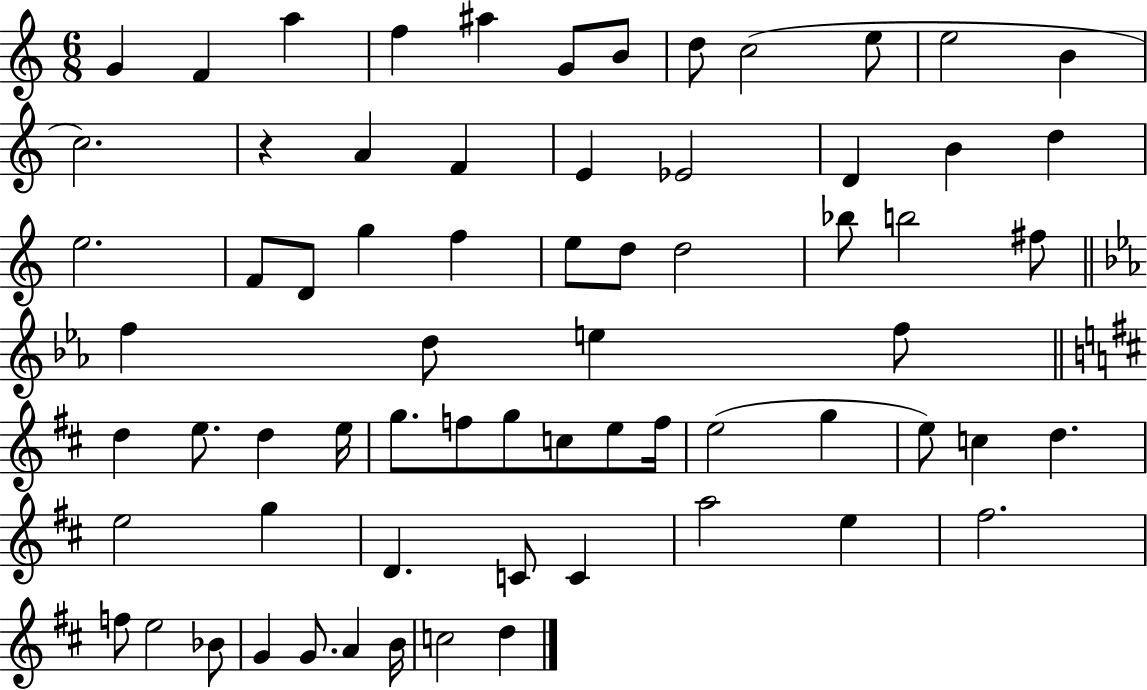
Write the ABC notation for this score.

X:1
T:
M:6/8
L:1/8
K:C
G2 F2 a2 | f2 ^a2 G B | d (c4 e | e4 B2 |
c6) | z2 A2 F2 | E2 _E4 | D2 B2 d2 |
e6 | F D g2 f2 | e d d4 | _b =b4 ^f ||
K:Cm
f2 d =e2 f ||
K:Bm
d2 e3/2 d2 e/2 | g3/2 =f g =c e =f/2 | (e4 g2 | e) =c2 d3 |
e4 g2 | D3 =C =C2 | a4 e2 | f6 |
=f e4 _B | G2 G3/2 A2 B/2 | =c4 d2 |]